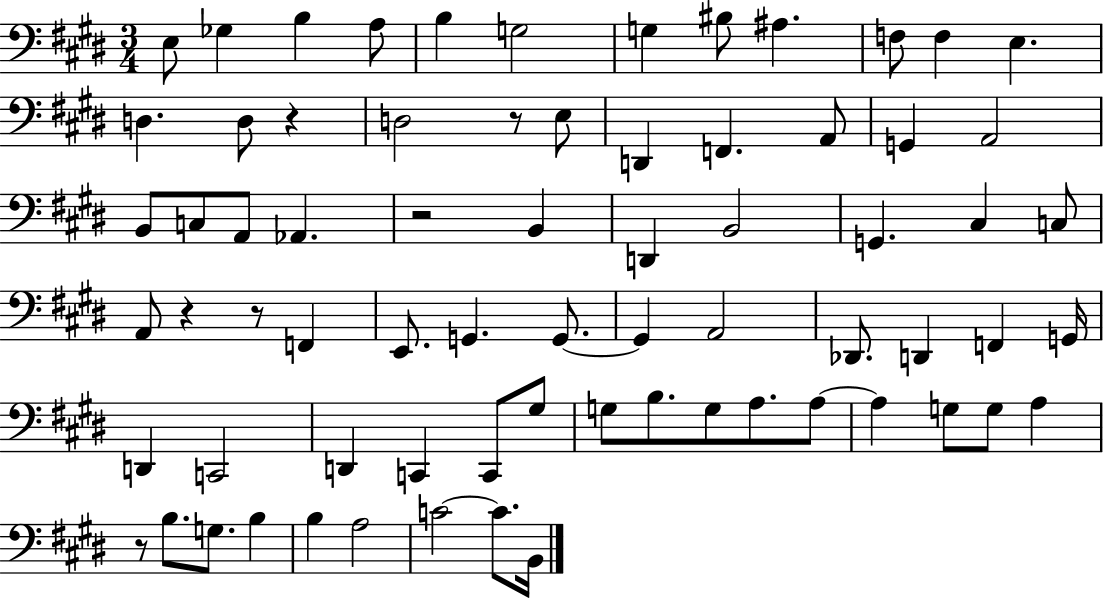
E3/e Gb3/q B3/q A3/e B3/q G3/h G3/q B#3/e A#3/q. F3/e F3/q E3/q. D3/q. D3/e R/q D3/h R/e E3/e D2/q F2/q. A2/e G2/q A2/h B2/e C3/e A2/e Ab2/q. R/h B2/q D2/q B2/h G2/q. C#3/q C3/e A2/e R/q R/e F2/q E2/e. G2/q. G2/e. G2/q A2/h Db2/e. D2/q F2/q G2/s D2/q C2/h D2/q C2/q C2/e G#3/e G3/e B3/e. G3/e A3/e. A3/e A3/q G3/e G3/e A3/q R/e B3/e. G3/e. B3/q B3/q A3/h C4/h C4/e. B2/s